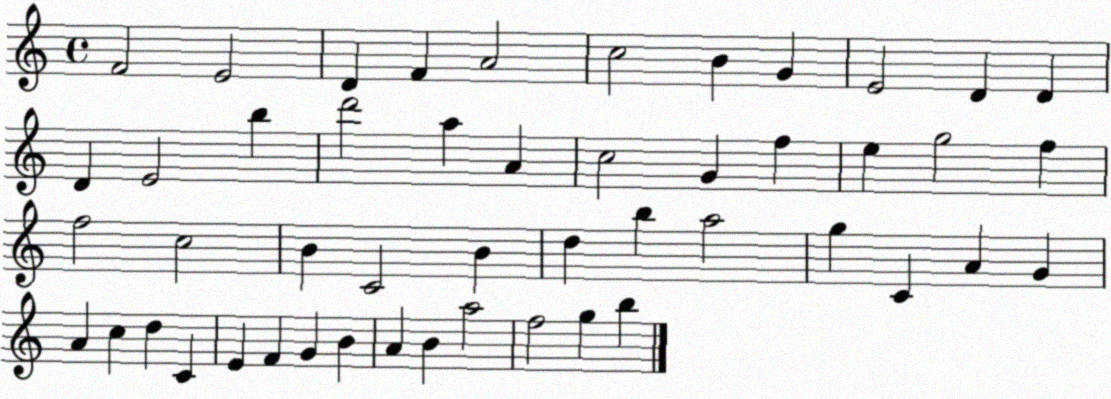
X:1
T:
M:C
L:1/8
K:C
F4 E4 | D2 F2 A4 | c4 B2 G2 | E4 D2 D2 |
D2 E4 b2 | d'4 a2 A2 | c4 G2 f2 | e2 g4 f2 |
f4 c4 | B2 C4 B2 | d2 b2 a4 | g2 C2 A2 G2 |
A2 c2 d2 C2 | E2 F2 G2 B2 | A2 B2 a4 | f4 g2 b2 |]